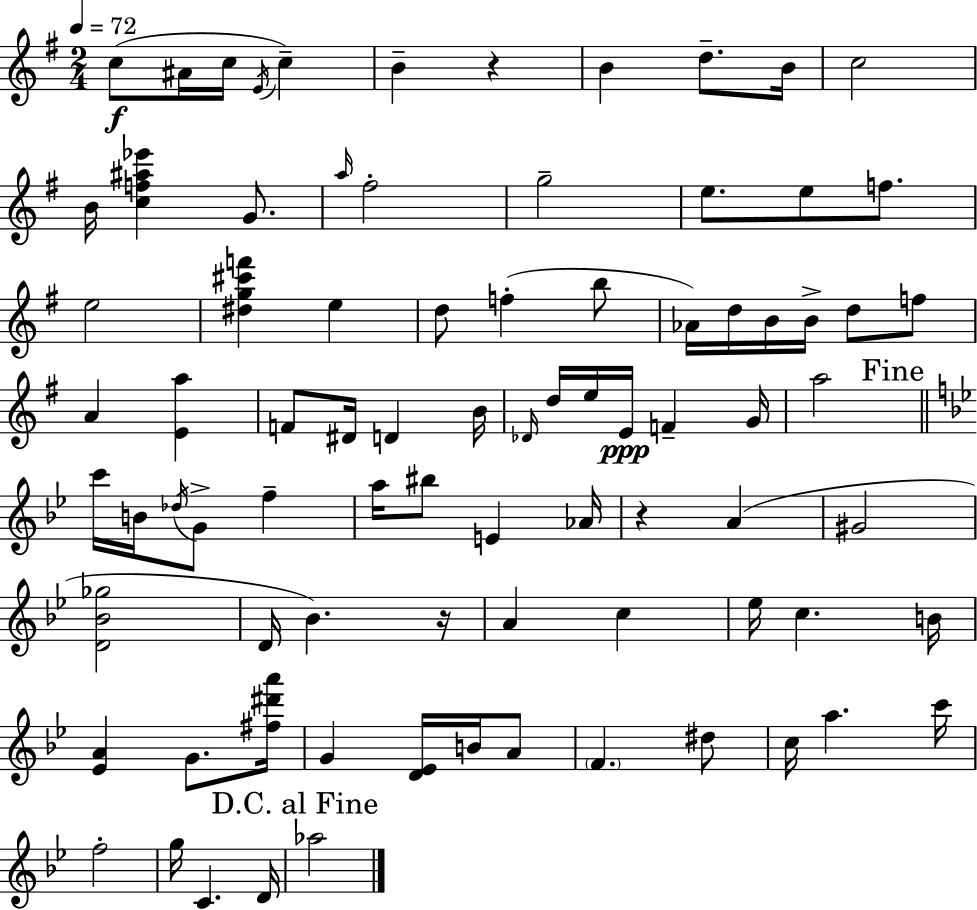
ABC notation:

X:1
T:
M:2/4
L:1/8
Q:1/4=72
K:G
(!f!c ^A/2 c/2 {/E/2} !tenuto!c2) | !tenuto!B2 z2 | B2 !tenuto!d3/2 B/2 | c4 |
B/2 [c=f^a_e']2 G3/2 | {a/2} .f4 | !tenuto!g4 | e3/2 e =f3/2 |
e4 | [^dg^c'=f']2 e2 | d (.=f2 b | _A/2) d/2 B/2 !accent!B/2 d =f |
A2 [Ea]2 | =F ^D/2 =D2 B/2 | {_D/2} =d/2 e/2 !ppp!E/2 !tenuto!=F2 G/2 | a4 "^Fine"||
K:Bb
c'/2 =B/2 {/_d/2} !accent!G !tenuto!f2 | a/2 ^b =E2 _A/2 | z2 (A2 | ^G4 |
[DB_g]4 | D/2 B3) z/2 | A2 c2 | e/2 c3 =B/2 |
[EA]2 G3/2 [^f^d'a']/2 | G2 [DE]/2 =B/2 A | F3 ^d | c/2 a3 c'/2 |
.f4 | g/2 C3 D/2 | _a4 "^D.C. al Fine"|]